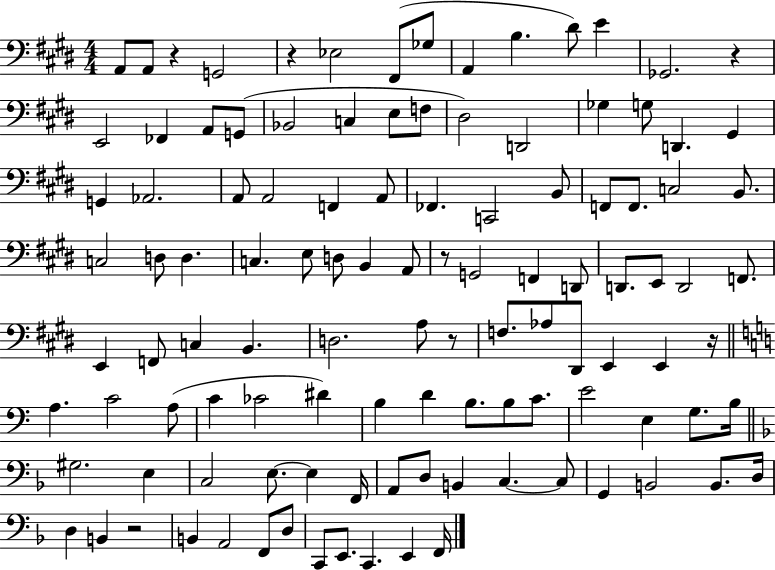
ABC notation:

X:1
T:
M:4/4
L:1/8
K:E clef=bass
A,, A,, z2 =G,,4 | z2 _E,4 (F,, _G, | A,,2 B,3 D) E2 | _G,,6 z2 |
E,,4 _F,,2 A,, (=G,, | _B,,4 =C,2 E, =F, | D,4) =D,,4 | _G,2 =G, =D,,3 ^G,,2 |
=G,,2 _A,,6 | A,, A,,4 =F,,2 A,, | _F,,3 =C,,4 B,, | =F,, =F,,3/2 =C,4 B,,3/2 |
=C,4 =D, =D,3 | =C,3 E, =D, B,,2 A,, | z =G,,4 =F,,2 =D,, | =D,,3/2 E,, =D,,4 =F,,3/2 |
E,,2 =F,, =C,2 B,,3 | =D,6 A, z | =F,3/2 _A, D,, E,,2 E,,2 z/2 ||
K:C clef=bass
A,3 C4 (A, | C2 _C4 ^D2) | B,2 D2 B,3/2 B, C3/2 | E4 E,2 G,3/2 B,/2 ||
K:Dm clef=bass
^G,6 E,2 | C,4 E,3/2- E,2 F,,/2 | A,, D, =B,,2 C,3- C, | G,,2 =B,,4 =B,,3/2 D,/2 |
D,2 =B,,2 z4 | =B,,2 A,,4 F,, D, | C,, E,,3/2 C,,3 E,,2 F,,/2 |]